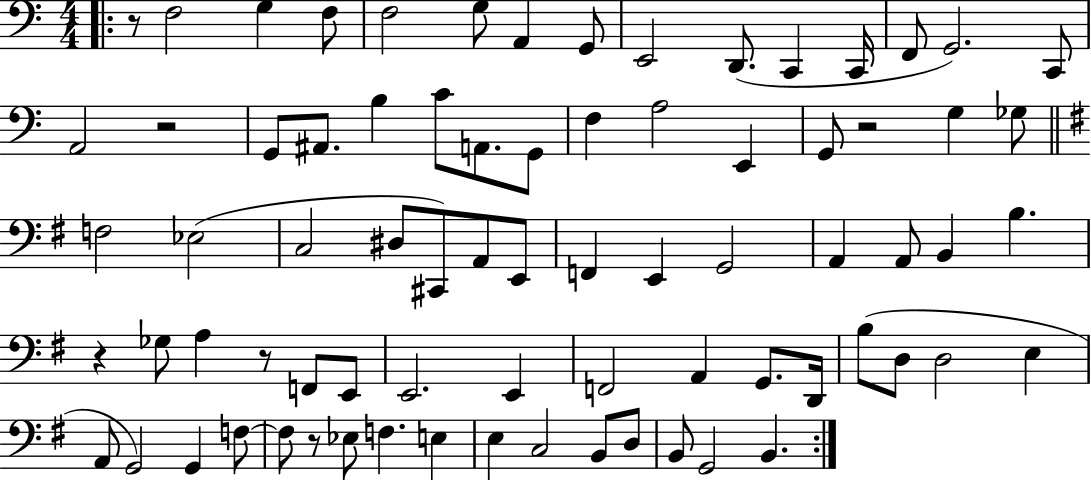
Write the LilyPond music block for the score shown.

{
  \clef bass
  \numericTimeSignature
  \time 4/4
  \key c \major
  \repeat volta 2 { \bar ".|:" r8 f2 g4 f8 | f2 g8 a,4 g,8 | e,2 d,8.( c,4 c,16 | f,8 g,2.) c,8 | \break a,2 r2 | g,8 ais,8. b4 c'8 a,8. g,8 | f4 a2 e,4 | g,8 r2 g4 ges8 | \break \bar "||" \break \key g \major f2 ees2( | c2 dis8 cis,8) a,8 e,8 | f,4 e,4 g,2 | a,4 a,8 b,4 b4. | \break r4 ges8 a4 r8 f,8 e,8 | e,2. e,4 | f,2 a,4 g,8. d,16 | b8( d8 d2 e4 | \break a,8 g,2) g,4 f8~ | f8 r8 ees8 f4. e4 | e4 c2 b,8 d8 | b,8 g,2 b,4. | \break }
}